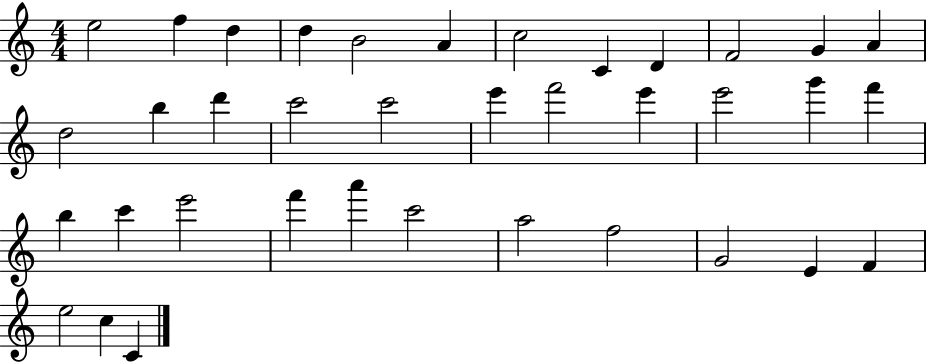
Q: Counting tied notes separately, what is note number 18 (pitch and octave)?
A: E6